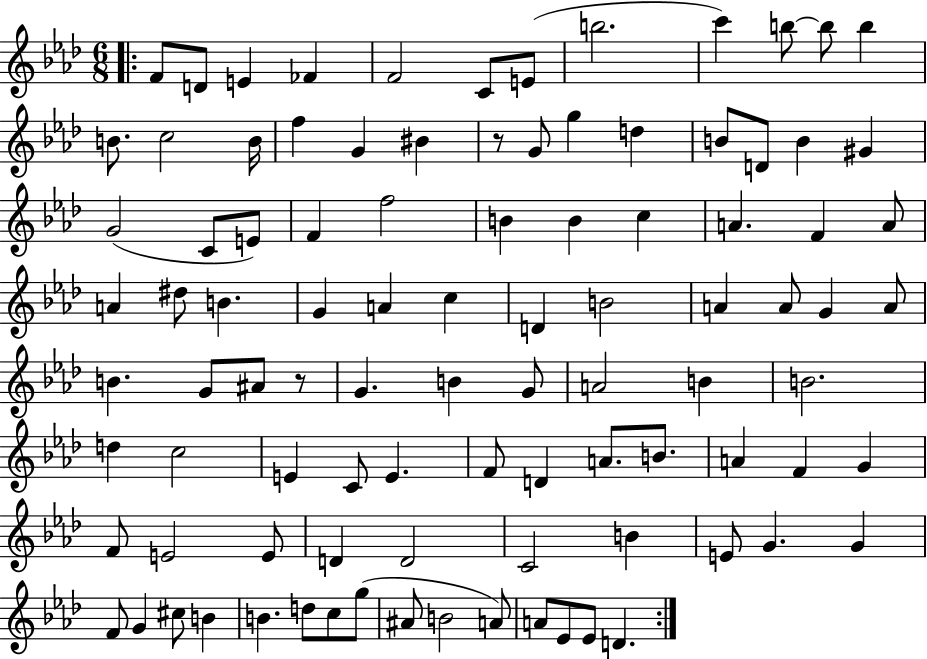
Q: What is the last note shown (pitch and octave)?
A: D4